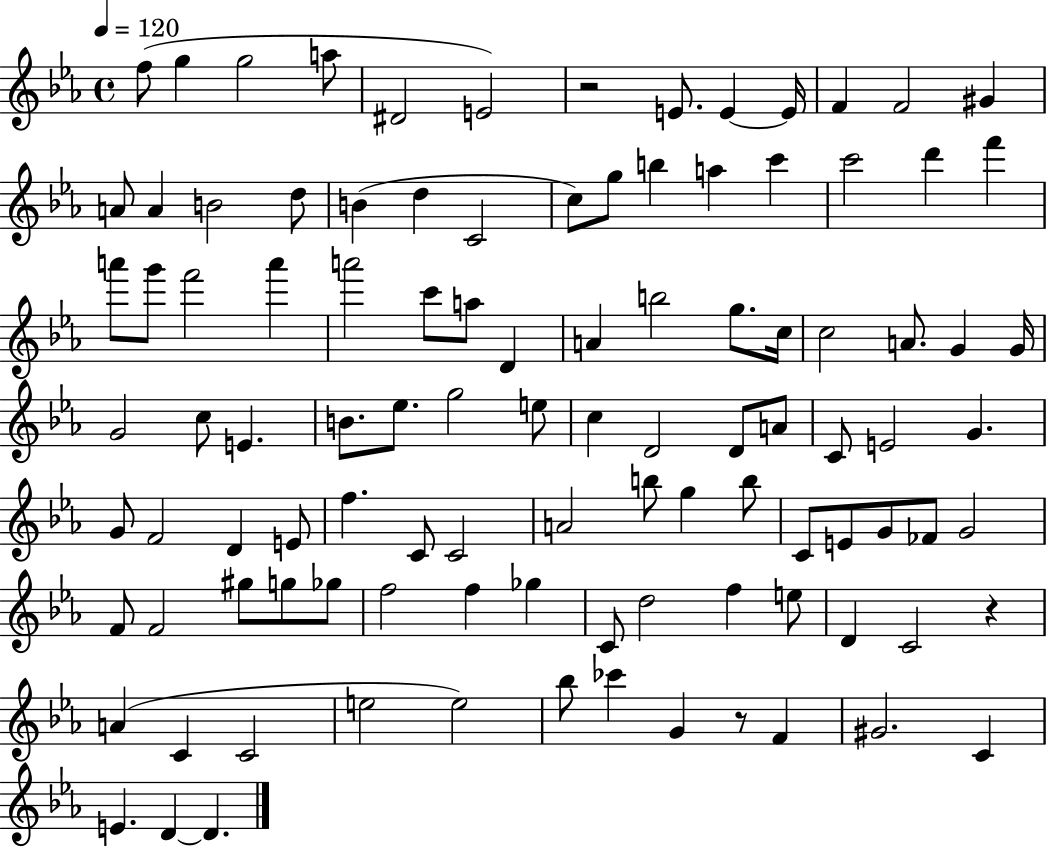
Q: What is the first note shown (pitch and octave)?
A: F5